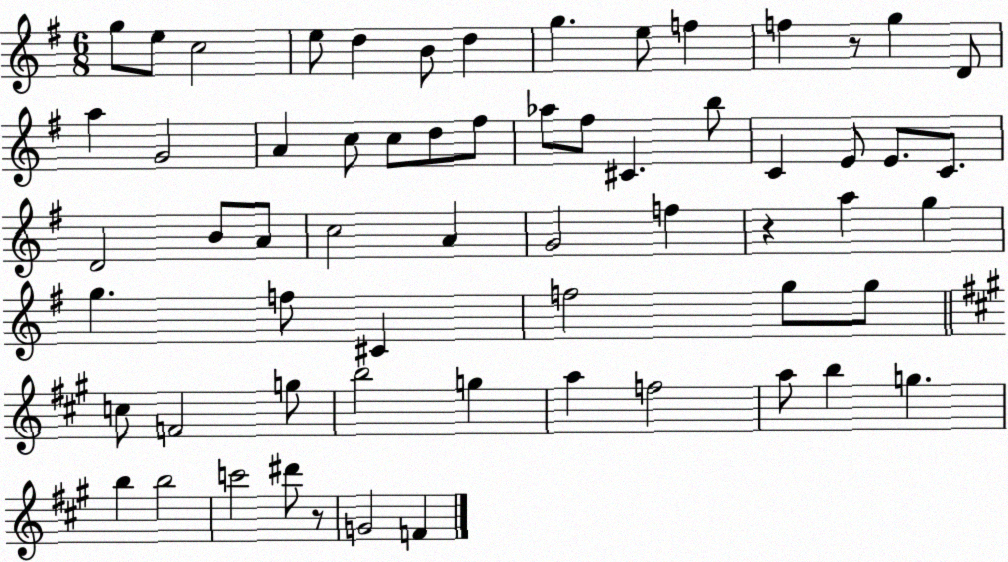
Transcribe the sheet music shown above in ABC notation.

X:1
T:
M:6/8
L:1/8
K:G
g e c4 | e d2 B d2 | g3 e =f2 | =f2 z g2 D |
a2 G4 | A2 c c d f | _a f ^C3 b | C2 E E3/2 C3/2 |
D4 B A | c4 A2 | G4 =f2 | z2 a2 g2 |
g3 =f ^C2 | =f4 g g ||
K:A
=c =F4 =g | b4 =g2 | a2 =f4 | a b2 =g3 |
b2 b4 | =c'4 ^d' z | =G4 =F2 |]